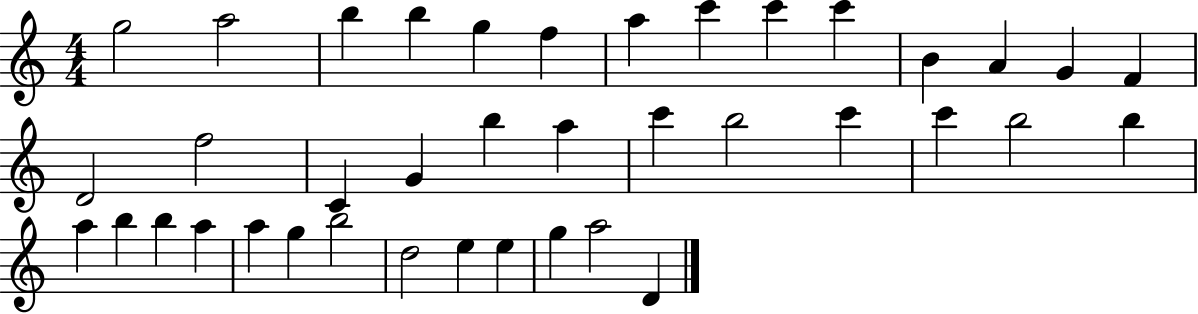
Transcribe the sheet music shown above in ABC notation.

X:1
T:
M:4/4
L:1/8
K:C
g4 a4 | b2 b2 g2 f2 | a2 c'2 c'2 c'2 | B2 A2 G2 F2 |
D4 f4 | C2 G2 b2 a2 | c'2 b4 c'2 | c'2 b4 b2 |
a2 b2 b2 a2 | a2 g2 b4 | d4 e2 e2 | g2 a4 D2 |]